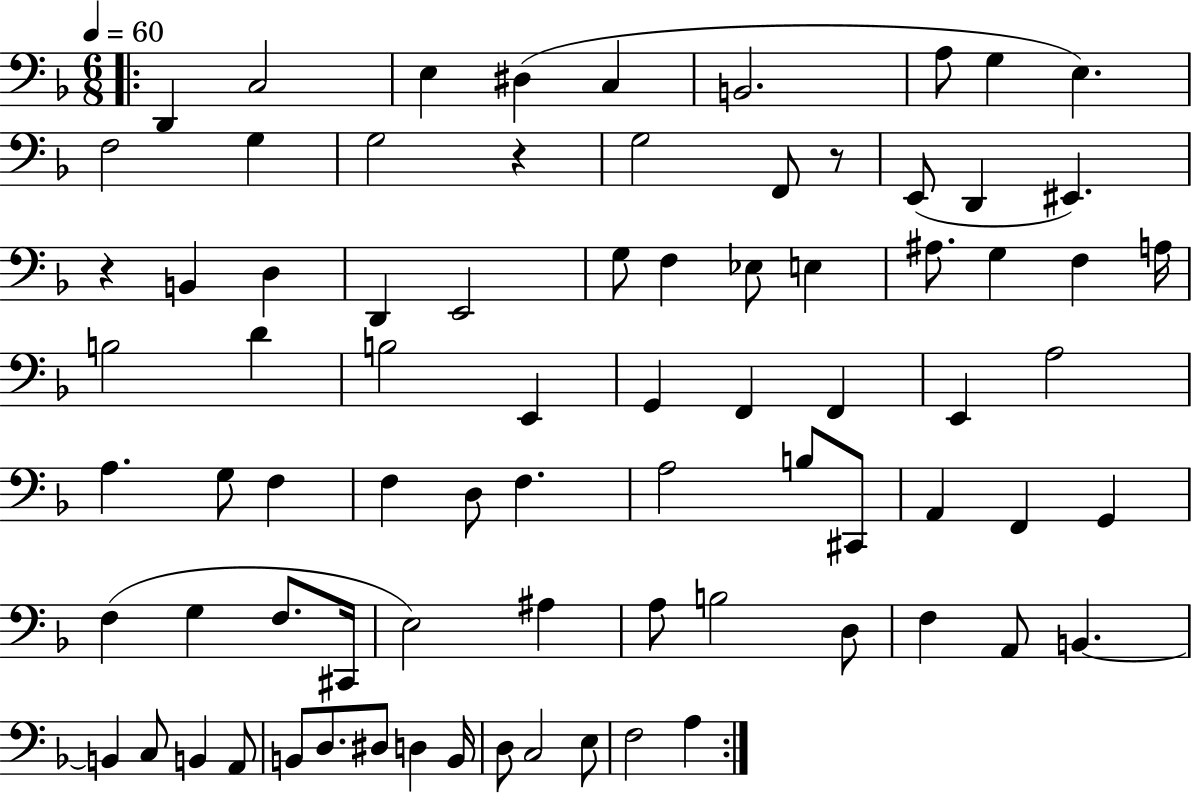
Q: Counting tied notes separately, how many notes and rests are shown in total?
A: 79